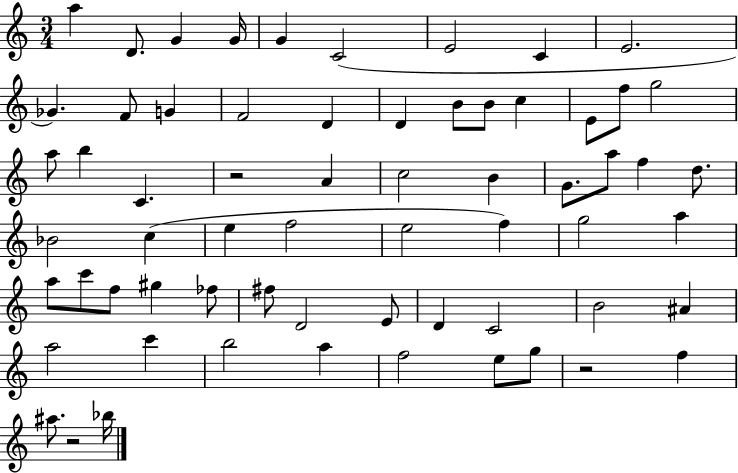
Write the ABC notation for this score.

X:1
T:
M:3/4
L:1/8
K:C
a2 D3/2 G2 G/2 | G2 (C4 | E4 C2 | E6 |
_G3) F =G2 | F4 D2 | D2 B B c2 | E f g4 |
a b2 C3 | z4 A2 | c4 B2 | G3/2 a f2 d3/2 |
_B4 (c2 | e2 f4 | e4 f2) | g4 a2 |
a c' f ^g2 _f | ^f D4 E | D2 C4 | B4 ^A2 |
a4 c'2 | b4 a2 | f4 e g | z4 f2 |
^a3/2 z4 _b/2 |]